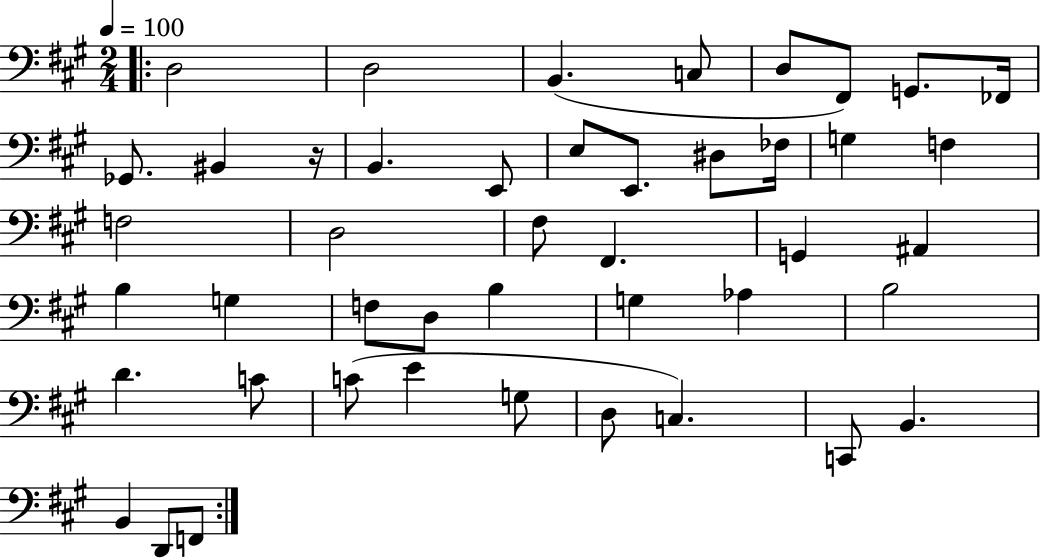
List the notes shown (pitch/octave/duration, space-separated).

D3/h D3/h B2/q. C3/e D3/e F#2/e G2/e. Fb2/s Gb2/e. B#2/q R/s B2/q. E2/e E3/e E2/e. D#3/e Fb3/s G3/q F3/q F3/h D3/h F#3/e F#2/q. G2/q A#2/q B3/q G3/q F3/e D3/e B3/q G3/q Ab3/q B3/h D4/q. C4/e C4/e E4/q G3/e D3/e C3/q. C2/e B2/q. B2/q D2/e F2/e